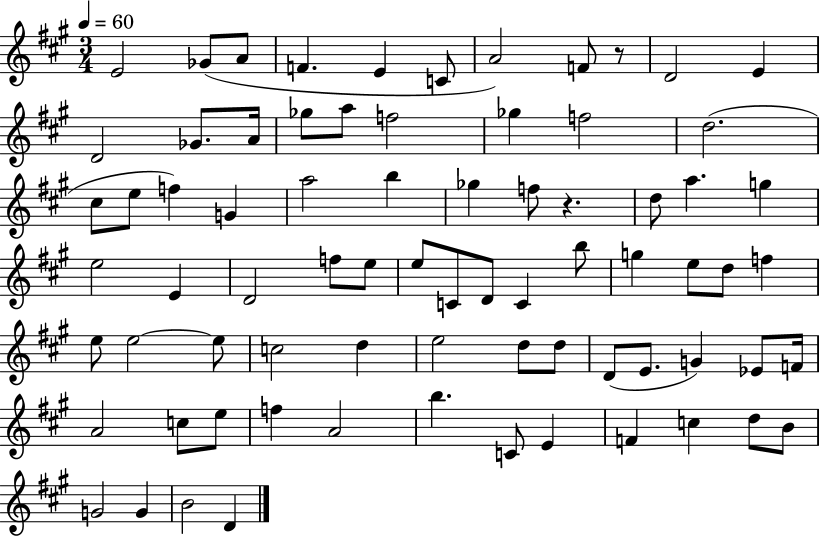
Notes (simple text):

E4/h Gb4/e A4/e F4/q. E4/q C4/e A4/h F4/e R/e D4/h E4/q D4/h Gb4/e. A4/s Gb5/e A5/e F5/h Gb5/q F5/h D5/h. C#5/e E5/e F5/q G4/q A5/h B5/q Gb5/q F5/e R/q. D5/e A5/q. G5/q E5/h E4/q D4/h F5/e E5/e E5/e C4/e D4/e C4/q B5/e G5/q E5/e D5/e F5/q E5/e E5/h E5/e C5/h D5/q E5/h D5/e D5/e D4/e E4/e. G4/q Eb4/e F4/s A4/h C5/e E5/e F5/q A4/h B5/q. C4/e E4/q F4/q C5/q D5/e B4/e G4/h G4/q B4/h D4/q